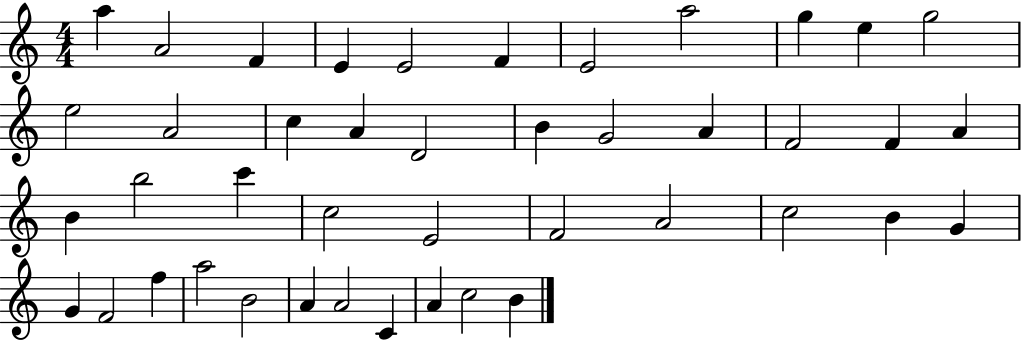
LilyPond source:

{
  \clef treble
  \numericTimeSignature
  \time 4/4
  \key c \major
  a''4 a'2 f'4 | e'4 e'2 f'4 | e'2 a''2 | g''4 e''4 g''2 | \break e''2 a'2 | c''4 a'4 d'2 | b'4 g'2 a'4 | f'2 f'4 a'4 | \break b'4 b''2 c'''4 | c''2 e'2 | f'2 a'2 | c''2 b'4 g'4 | \break g'4 f'2 f''4 | a''2 b'2 | a'4 a'2 c'4 | a'4 c''2 b'4 | \break \bar "|."
}